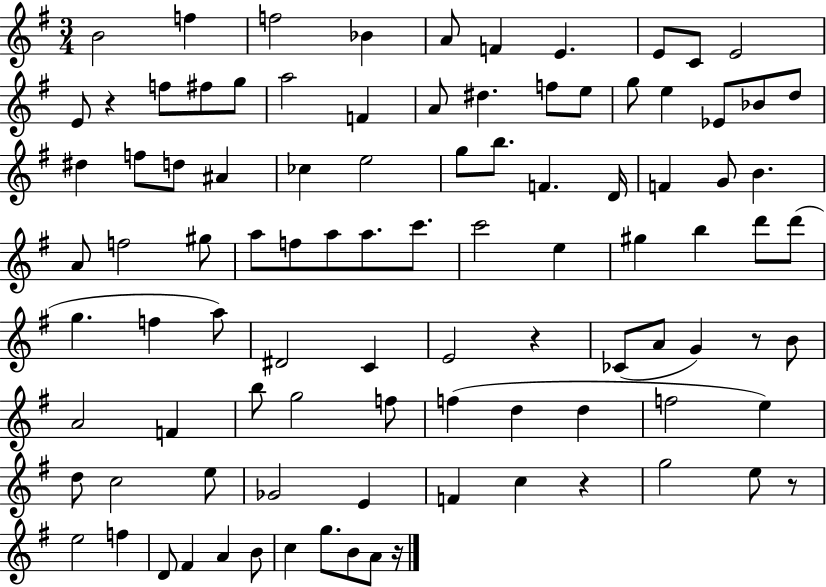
{
  \clef treble
  \numericTimeSignature
  \time 3/4
  \key g \major
  b'2 f''4 | f''2 bes'4 | a'8 f'4 e'4. | e'8 c'8 e'2 | \break e'8 r4 f''8 fis''8 g''8 | a''2 f'4 | a'8 dis''4. f''8 e''8 | g''8 e''4 ees'8 bes'8 d''8 | \break dis''4 f''8 d''8 ais'4 | ces''4 e''2 | g''8 b''8. f'4. d'16 | f'4 g'8 b'4. | \break a'8 f''2 gis''8 | a''8 f''8 a''8 a''8. c'''8. | c'''2 e''4 | gis''4 b''4 d'''8 d'''8( | \break g''4. f''4 a''8) | dis'2 c'4 | e'2 r4 | ces'8( a'8 g'4) r8 b'8 | \break a'2 f'4 | b''8 g''2 f''8 | f''4( d''4 d''4 | f''2 e''4) | \break d''8 c''2 e''8 | ges'2 e'4 | f'4 c''4 r4 | g''2 e''8 r8 | \break e''2 f''4 | d'8 fis'4 a'4 b'8 | c''4 g''8. b'8 a'8 r16 | \bar "|."
}